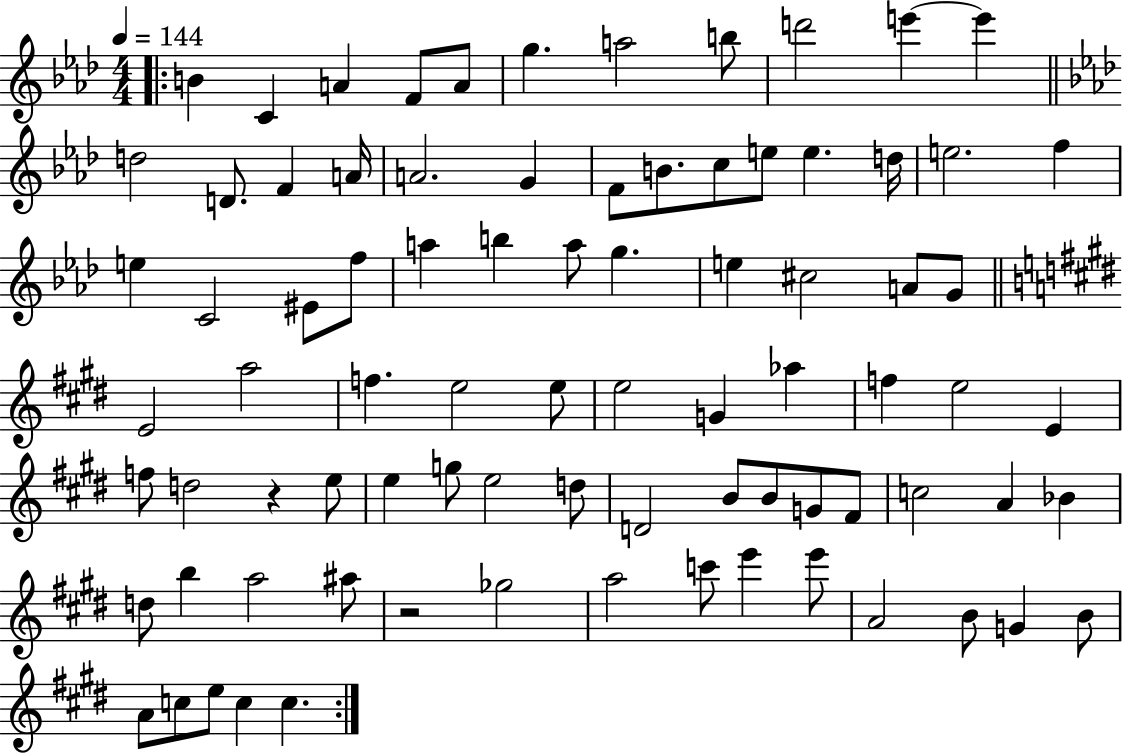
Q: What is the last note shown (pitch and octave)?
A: C5